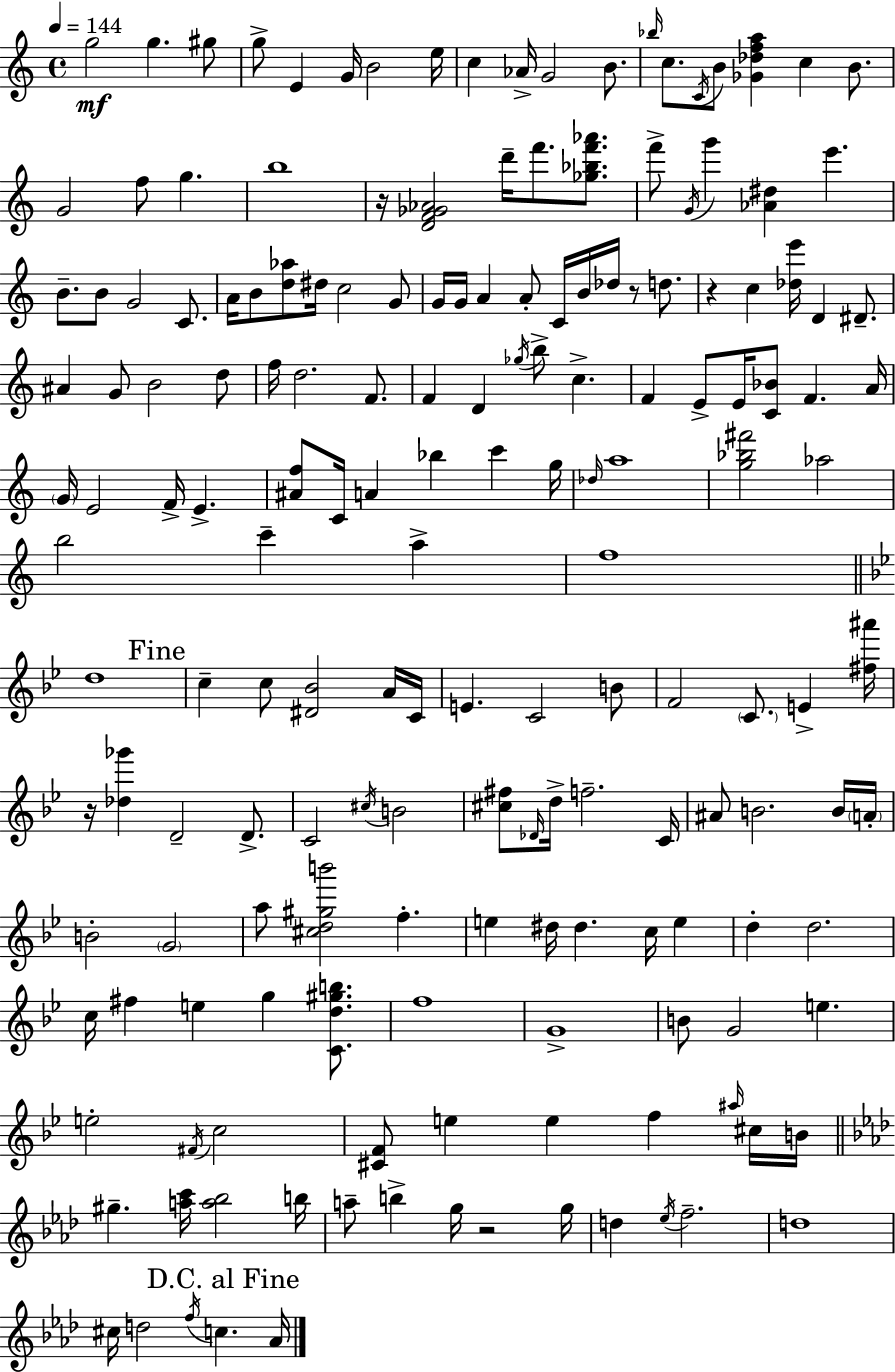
G5/h G5/q. G#5/e G5/e E4/q G4/s B4/h E5/s C5/q Ab4/s G4/h B4/e. {Bb5/s} C5/e. {C4/s} B4/e [Gb4,Db5,F5,A5]/q C5/q B4/e. G4/h F5/e G5/q. B5/w R/s [D4,F4,Gb4,Ab4]/h D6/s F6/e. [Gb5,Bb5,F6,Ab6]/e. F6/e {G4/s} G6/q [Ab4,D#5]/q E6/q. B4/e. B4/e G4/h C4/e. A4/s B4/e [D5,Ab5]/e D#5/s C5/h G4/e G4/s G4/s A4/q A4/e C4/s B4/s Db5/s R/e D5/e. R/q C5/q [Db5,E6]/s D4/q D#4/e. A#4/q G4/e B4/h D5/e F5/s D5/h. F4/e. F4/q D4/q {Gb5/s} B5/e C5/q. F4/q E4/e E4/s [C4,Bb4]/e F4/q. A4/s G4/s E4/h F4/s E4/q. [A#4,F5]/e C4/s A4/q Bb5/q C6/q G5/s {Db5/s} A5/w [G5,Bb5,F#6]/h Ab5/h B5/h C6/q A5/q F5/w D5/w C5/q C5/e [D#4,Bb4]/h A4/s C4/s E4/q. C4/h B4/e F4/h C4/e. E4/q [F#5,A#6]/s R/s [Db5,Gb6]/q D4/h D4/e. C4/h {C#5/s} B4/h [C#5,F#5]/e {Db4/s} D5/s F5/h. C4/s A#4/e B4/h. B4/s A4/s B4/h G4/h A5/e [C#5,D5,G#5,B6]/h F5/q. E5/q D#5/s D#5/q. C5/s E5/q D5/q D5/h. C5/s F#5/q E5/q G5/q [C4,D5,G#5,B5]/e. F5/w G4/w B4/e G4/h E5/q. E5/h {F#4/s} C5/h [C#4,F4]/e E5/q E5/q F5/q {A#5/s} C#5/s B4/s G#5/q. [A5,C6]/s [A5,Bb5]/h B5/s A5/e B5/q G5/s R/h G5/s D5/q {Eb5/s} F5/h. D5/w C#5/s D5/h {F5/s} C5/q. Ab4/s